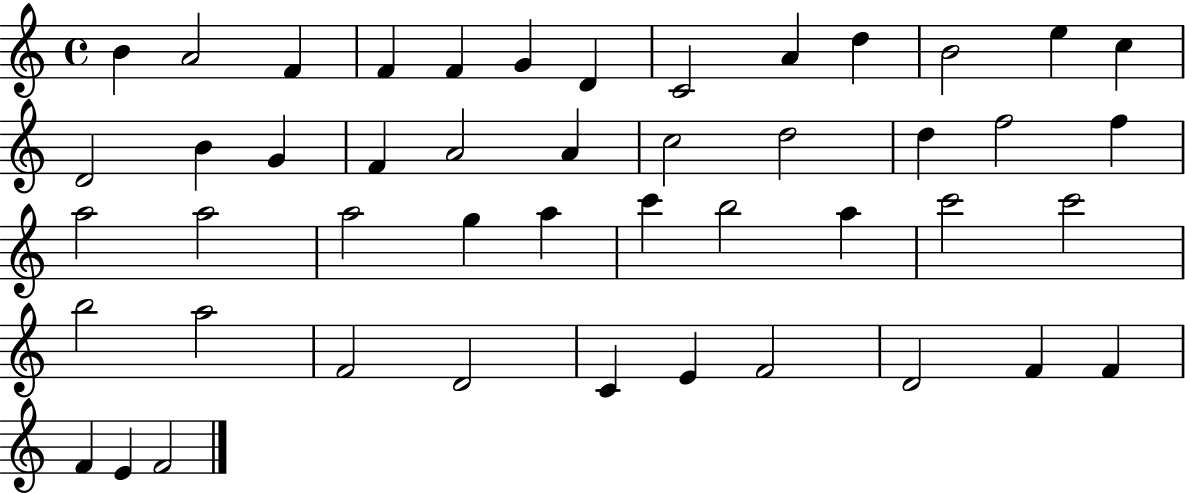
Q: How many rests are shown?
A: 0